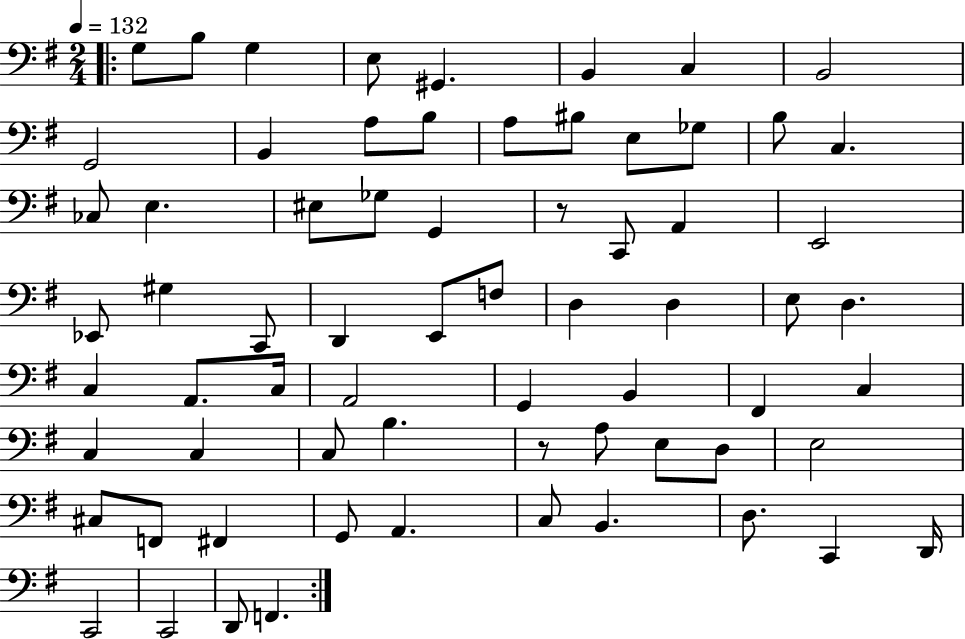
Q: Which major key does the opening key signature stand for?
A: G major